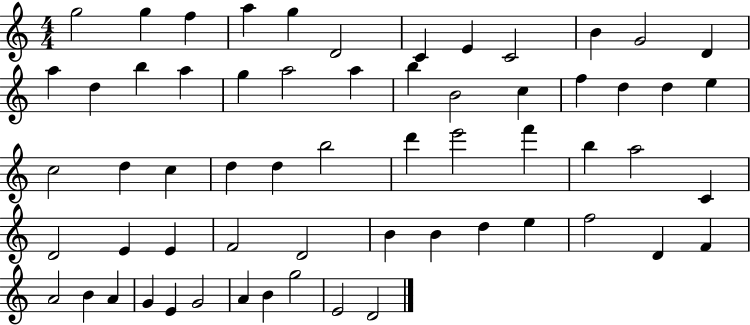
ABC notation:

X:1
T:
M:4/4
L:1/8
K:C
g4 g2 f2 | a2 g2 D4 | C2 E2 C4 | B2 G4 D2 |
a2 d2 b2 a2 | g2 a4 a2 | b2 B4 c2 | f2 d2 d2 e2 |
c4 d2 c2 | d2 d2 b4 | d'2 e'4 f'2 | b2 a4 C2 |
D4 E2 E2 | F4 D4 | B2 B2 d2 e2 | f4 D2 F2 |
A4 B2 A2 | G2 E2 G4 | A2 B2 g4 | E4 D4 |]